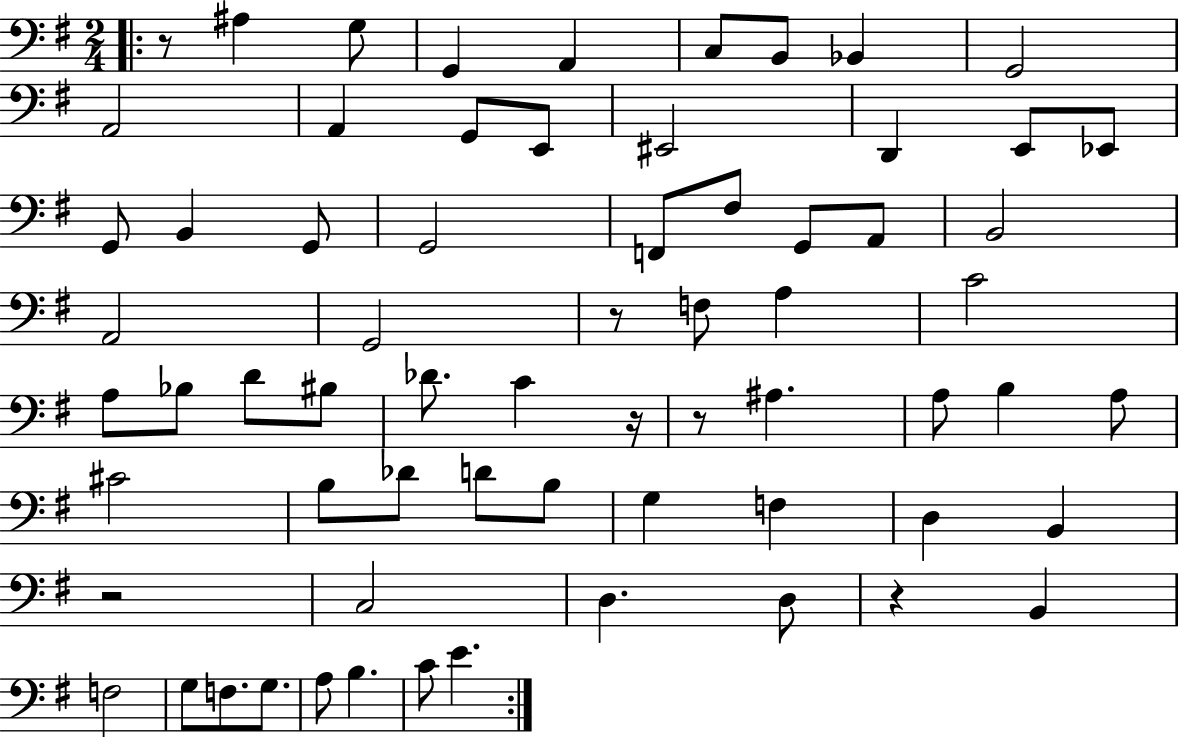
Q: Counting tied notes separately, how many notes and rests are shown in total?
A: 67